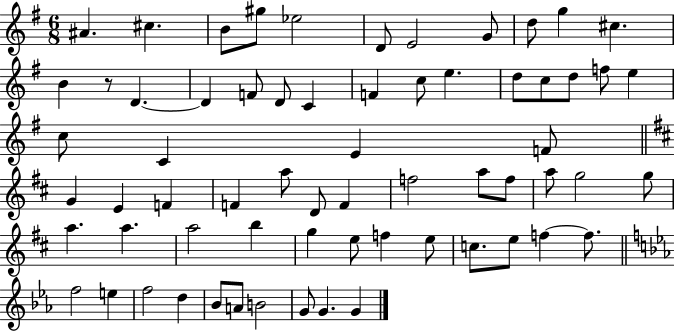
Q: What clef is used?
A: treble